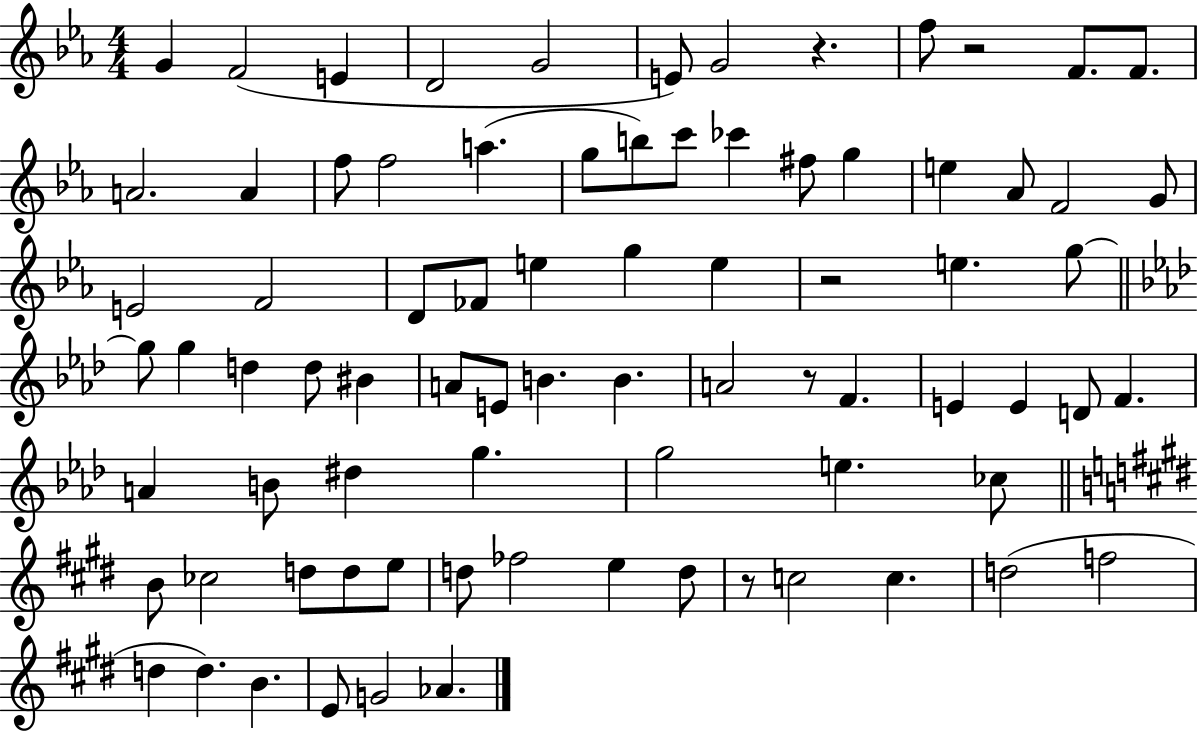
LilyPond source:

{
  \clef treble
  \numericTimeSignature
  \time 4/4
  \key ees \major
  g'4 f'2( e'4 | d'2 g'2 | e'8) g'2 r4. | f''8 r2 f'8. f'8. | \break a'2. a'4 | f''8 f''2 a''4.( | g''8 b''8) c'''8 ces'''4 fis''8 g''4 | e''4 aes'8 f'2 g'8 | \break e'2 f'2 | d'8 fes'8 e''4 g''4 e''4 | r2 e''4. g''8~ | \bar "||" \break \key aes \major g''8 g''4 d''4 d''8 bis'4 | a'8 e'8 b'4. b'4. | a'2 r8 f'4. | e'4 e'4 d'8 f'4. | \break a'4 b'8 dis''4 g''4. | g''2 e''4. ces''8 | \bar "||" \break \key e \major b'8 ces''2 d''8 d''8 e''8 | d''8 fes''2 e''4 d''8 | r8 c''2 c''4. | d''2( f''2 | \break d''4 d''4.) b'4. | e'8 g'2 aes'4. | \bar "|."
}